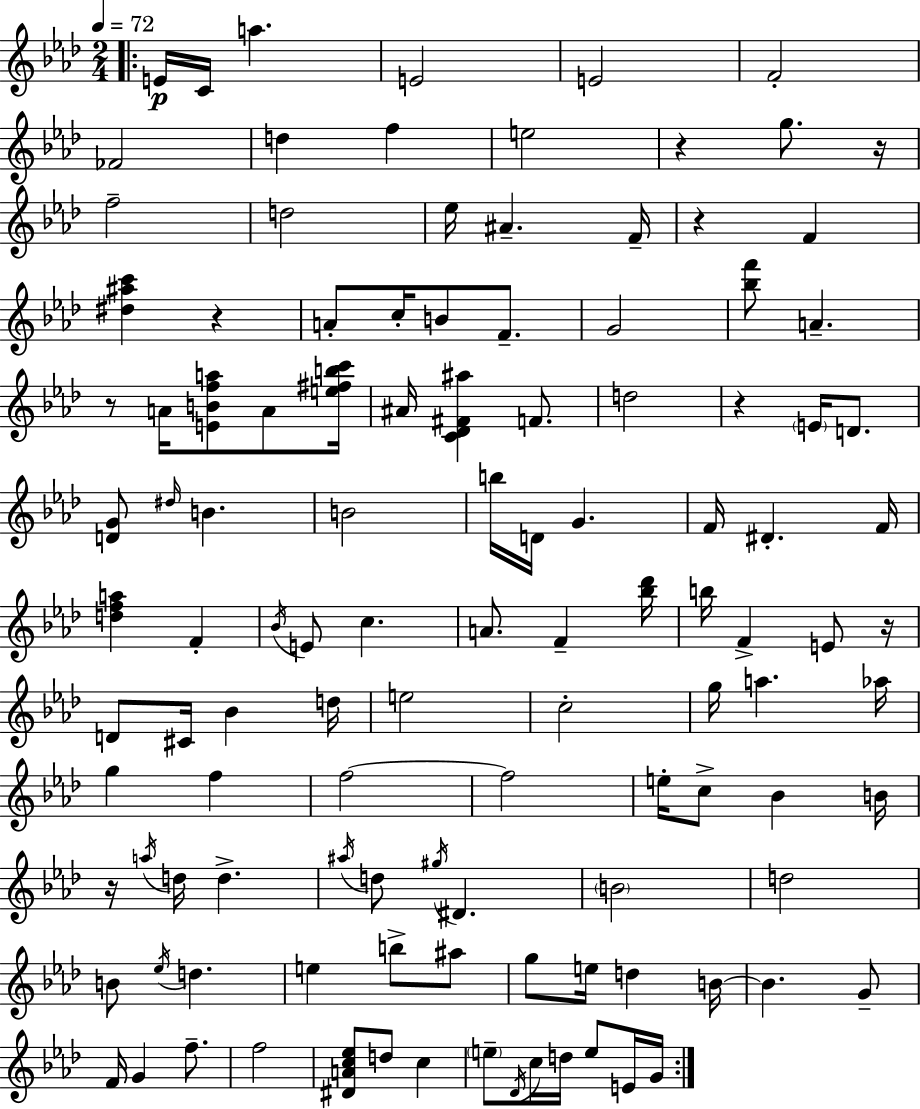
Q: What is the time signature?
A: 2/4